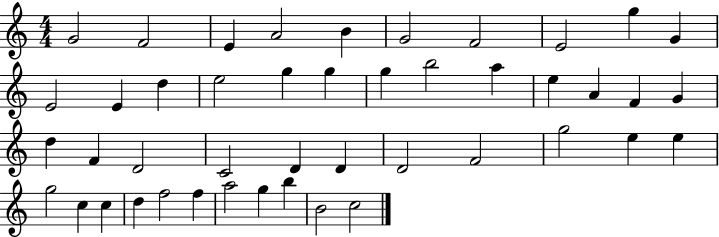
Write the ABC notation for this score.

X:1
T:
M:4/4
L:1/8
K:C
G4 F4 | E2 A4 B2 | G4 F4 | E4 g2 G2 |
E4 E2 d2 | e4 g2 g2 | g2 b4 a2 | e2 A2 F2 G2 |
d2 F2 D4 | C4 D2 D2 | D4 F4 | g4 e2 e2 |
g4 c2 c2 | d2 f4 f2 | a4 g2 b2 | B4 c4 |]